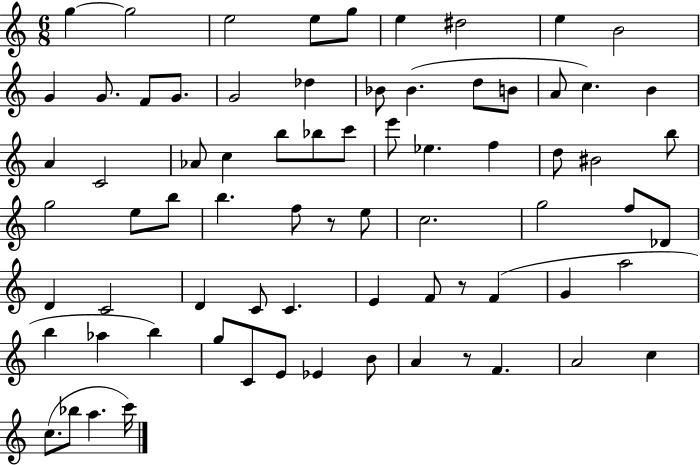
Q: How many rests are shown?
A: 3